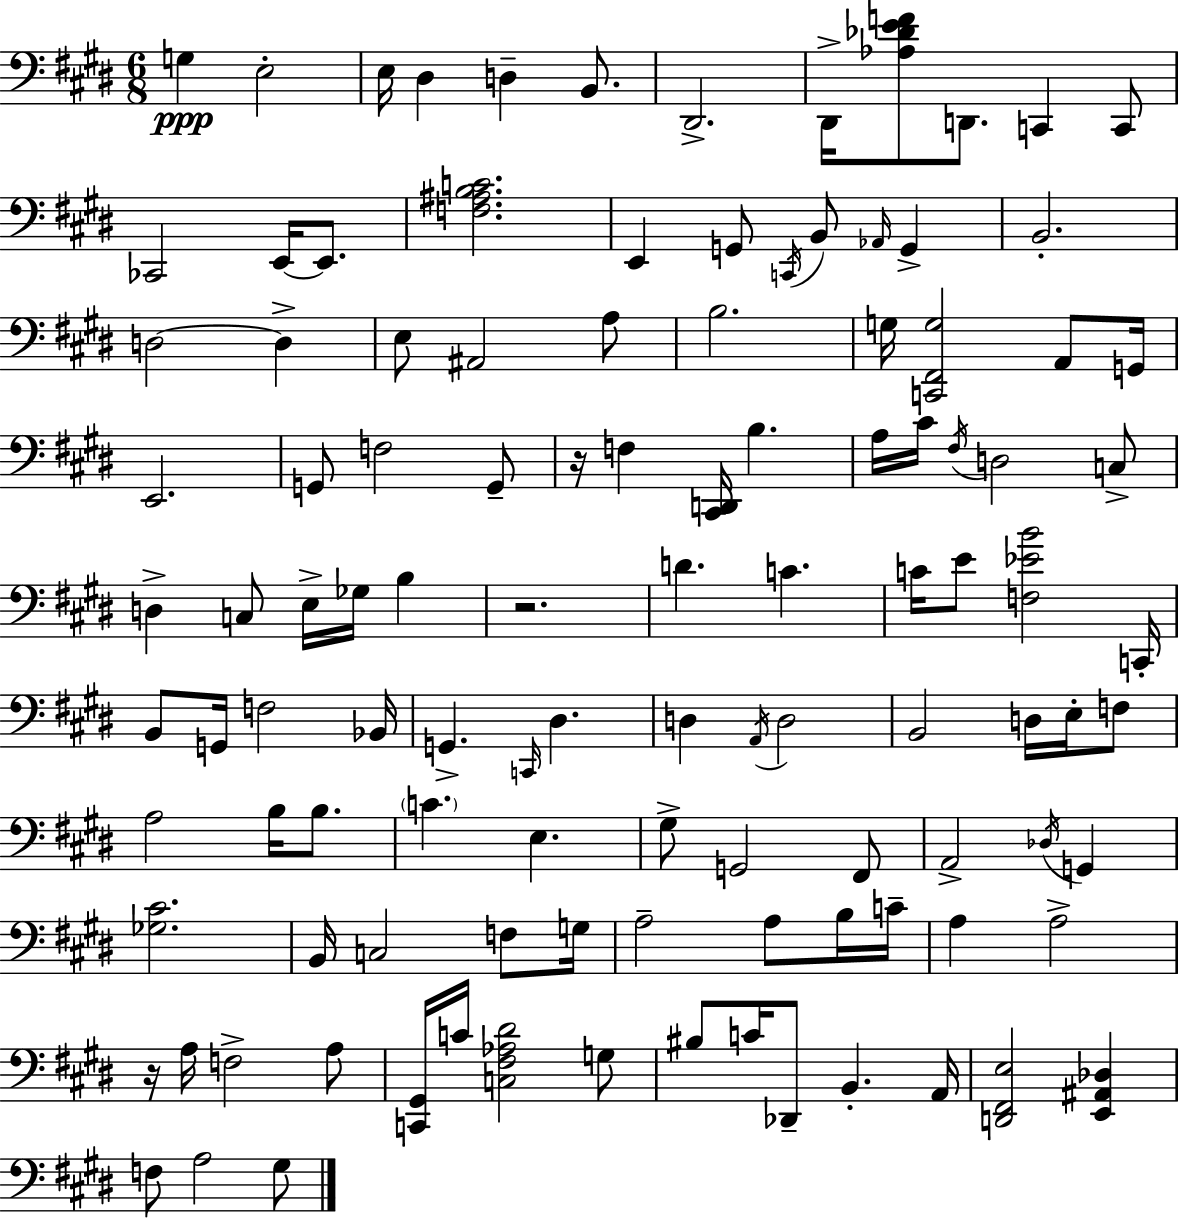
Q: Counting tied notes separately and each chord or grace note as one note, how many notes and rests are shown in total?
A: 112